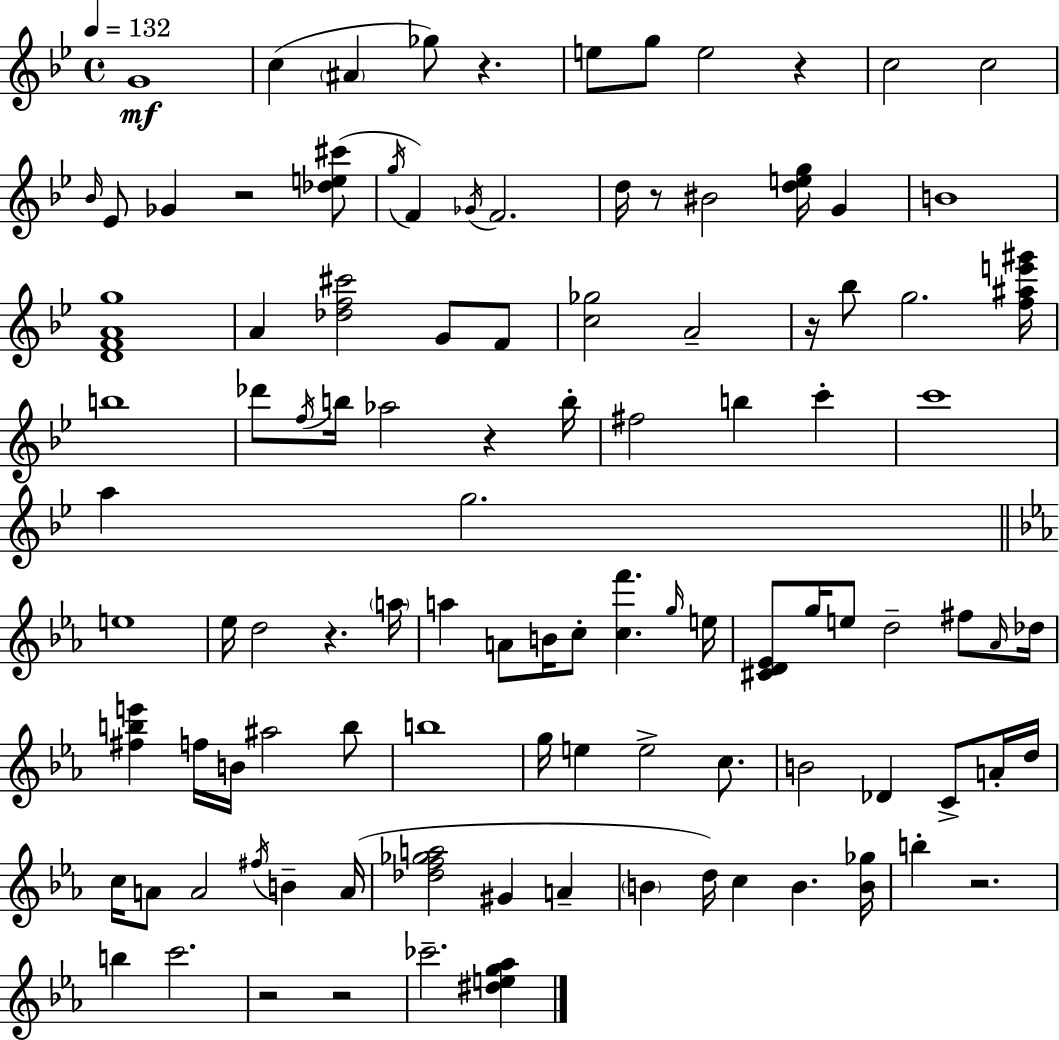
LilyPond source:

{
  \clef treble
  \time 4/4
  \defaultTimeSignature
  \key g \minor
  \tempo 4 = 132
  g'1\mf | c''4( \parenthesize ais'4 ges''8) r4. | e''8 g''8 e''2 r4 | c''2 c''2 | \break \grace { bes'16 } ees'8 ges'4 r2 <des'' e'' cis'''>8( | \acciaccatura { g''16 } f'4) \acciaccatura { ges'16 } f'2. | d''16 r8 bis'2 <d'' e'' g''>16 g'4 | b'1 | \break <d' f' a' g''>1 | a'4 <des'' f'' cis'''>2 g'8 f'8 | <c'' ges''>2 a'2-- | r16 bes''8 g''2. <f'' ais'' e''' gis'''>16 | \break b''1 | des'''8 \acciaccatura { f''16 } b''16 aes''2 r4 b''16-. | fis''2 b''4 c'''4-. | c'''1 | \break a''4 g''2. | \bar "||" \break \key ees \major e''1 | ees''16 d''2 r4. \parenthesize a''16 | a''4 a'8 b'16 c''8-. <c'' f'''>4. \grace { g''16 } e''16 | <cis' d' ees'>8 g''16 e''8 d''2-- fis''8 \grace { aes'16 } des''16 | \break <fis'' b'' e'''>4 f''16 b'16 ais''2 b''8 | b''1 | g''16 e''4 e''2-> c''8. | b'2 des'4 c'8-> a'16-. d''16 | \break c''16 a'8 a'2 \acciaccatura { fis''16 } b'4-- a'16( | <des'' f'' ges'' a''>2 gis'4 a'4-- | \parenthesize b'4 d''16) c''4 b'4. <b' ges''>16 | b''4-. r2. | \break b''4 c'''2. | r2 r2 | ces'''2.-- <dis'' e'' g'' aes''>4 | \bar "|."
}